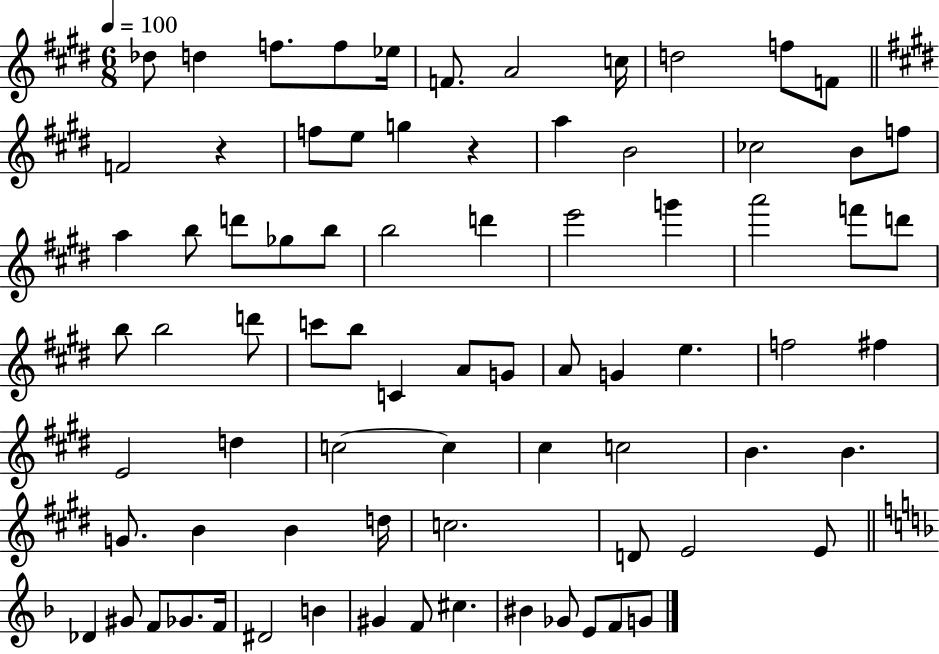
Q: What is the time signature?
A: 6/8